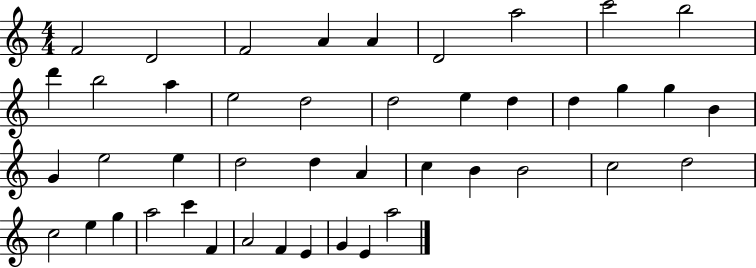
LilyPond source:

{
  \clef treble
  \numericTimeSignature
  \time 4/4
  \key c \major
  f'2 d'2 | f'2 a'4 a'4 | d'2 a''2 | c'''2 b''2 | \break d'''4 b''2 a''4 | e''2 d''2 | d''2 e''4 d''4 | d''4 g''4 g''4 b'4 | \break g'4 e''2 e''4 | d''2 d''4 a'4 | c''4 b'4 b'2 | c''2 d''2 | \break c''2 e''4 g''4 | a''2 c'''4 f'4 | a'2 f'4 e'4 | g'4 e'4 a''2 | \break \bar "|."
}